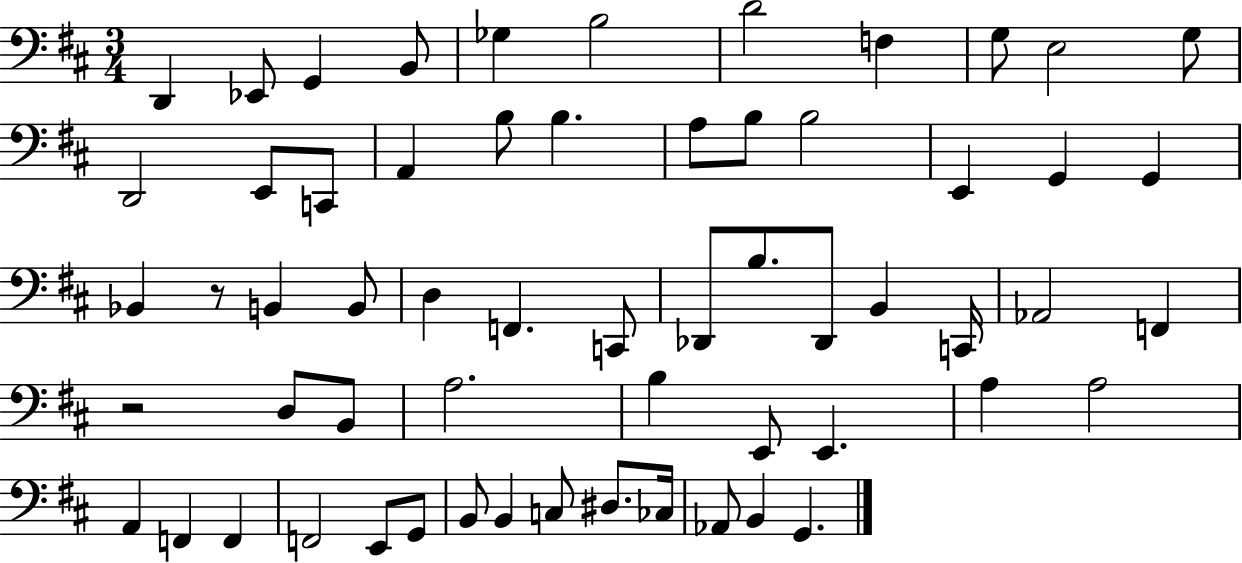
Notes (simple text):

D2/q Eb2/e G2/q B2/e Gb3/q B3/h D4/h F3/q G3/e E3/h G3/e D2/h E2/e C2/e A2/q B3/e B3/q. A3/e B3/e B3/h E2/q G2/q G2/q Bb2/q R/e B2/q B2/e D3/q F2/q. C2/e Db2/e B3/e. Db2/e B2/q C2/s Ab2/h F2/q R/h D3/e B2/e A3/h. B3/q E2/e E2/q. A3/q A3/h A2/q F2/q F2/q F2/h E2/e G2/e B2/e B2/q C3/e D#3/e. Cb3/s Ab2/e B2/q G2/q.